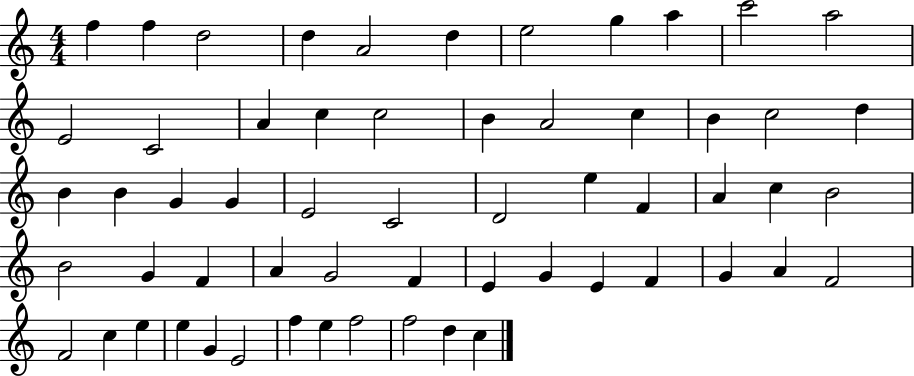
F5/q F5/q D5/h D5/q A4/h D5/q E5/h G5/q A5/q C6/h A5/h E4/h C4/h A4/q C5/q C5/h B4/q A4/h C5/q B4/q C5/h D5/q B4/q B4/q G4/q G4/q E4/h C4/h D4/h E5/q F4/q A4/q C5/q B4/h B4/h G4/q F4/q A4/q G4/h F4/q E4/q G4/q E4/q F4/q G4/q A4/q F4/h F4/h C5/q E5/q E5/q G4/q E4/h F5/q E5/q F5/h F5/h D5/q C5/q